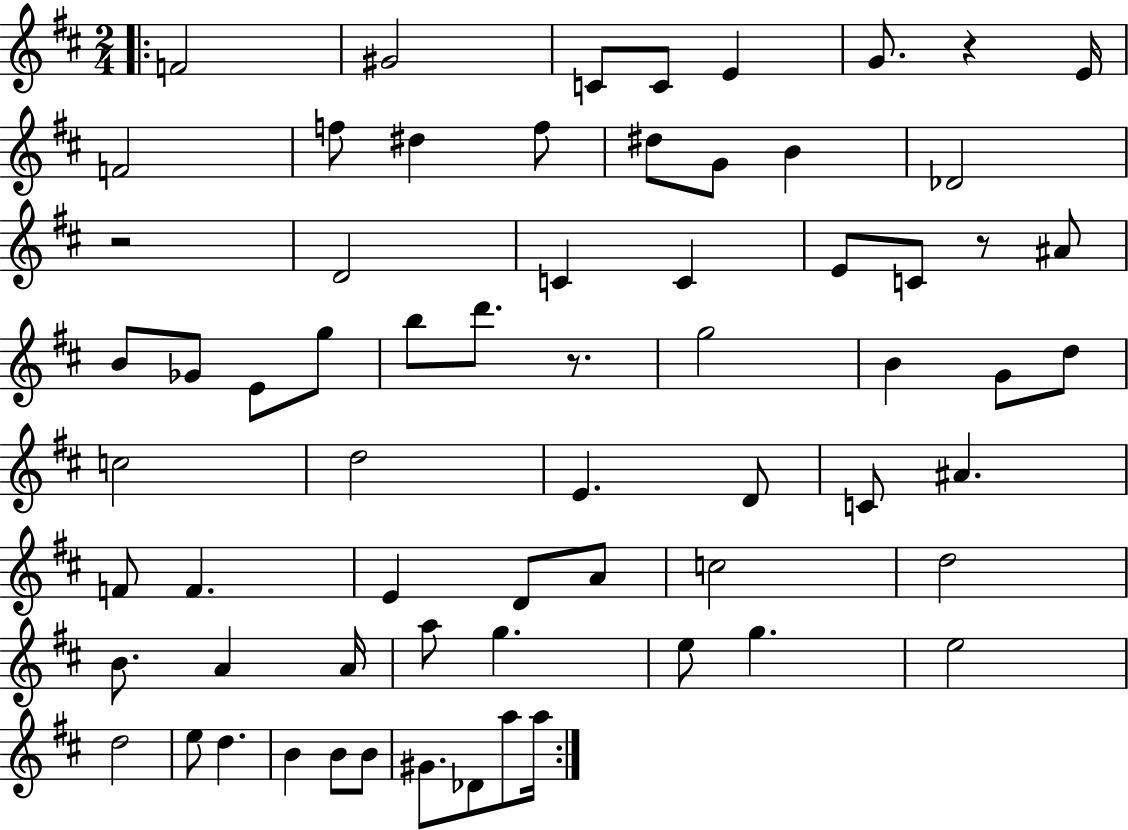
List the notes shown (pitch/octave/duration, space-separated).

F4/h G#4/h C4/e C4/e E4/q G4/e. R/q E4/s F4/h F5/e D#5/q F5/e D#5/e G4/e B4/q Db4/h R/h D4/h C4/q C4/q E4/e C4/e R/e A#4/e B4/e Gb4/e E4/e G5/e B5/e D6/e. R/e. G5/h B4/q G4/e D5/e C5/h D5/h E4/q. D4/e C4/e A#4/q. F4/e F4/q. E4/q D4/e A4/e C5/h D5/h B4/e. A4/q A4/s A5/e G5/q. E5/e G5/q. E5/h D5/h E5/e D5/q. B4/q B4/e B4/e G#4/e. Db4/e A5/e A5/s